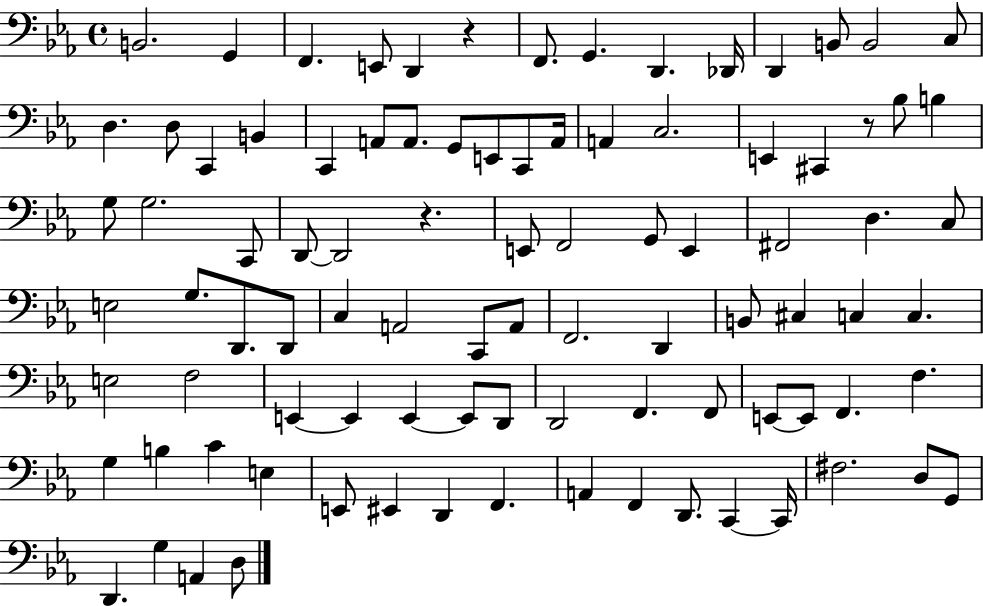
B2/h. G2/q F2/q. E2/e D2/q R/q F2/e. G2/q. D2/q. Db2/s D2/q B2/e B2/h C3/e D3/q. D3/e C2/q B2/q C2/q A2/e A2/e. G2/e E2/e C2/e A2/s A2/q C3/h. E2/q C#2/q R/e Bb3/e B3/q G3/e G3/h. C2/e D2/e D2/h R/q. E2/e F2/h G2/e E2/q F#2/h D3/q. C3/e E3/h G3/e. D2/e. D2/e C3/q A2/h C2/e A2/e F2/h. D2/q B2/e C#3/q C3/q C3/q. E3/h F3/h E2/q E2/q E2/q E2/e D2/e D2/h F2/q. F2/e E2/e E2/e F2/q. F3/q. G3/q B3/q C4/q E3/q E2/e E#2/q D2/q F2/q. A2/q F2/q D2/e. C2/q C2/s F#3/h. D3/e G2/e D2/q. G3/q A2/q D3/e